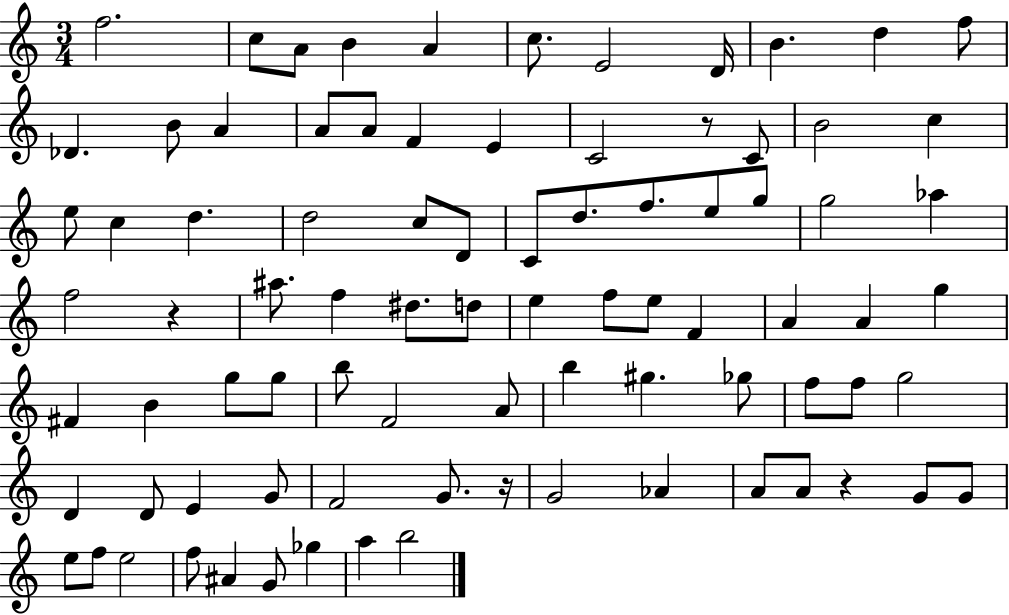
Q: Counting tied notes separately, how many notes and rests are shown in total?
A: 85